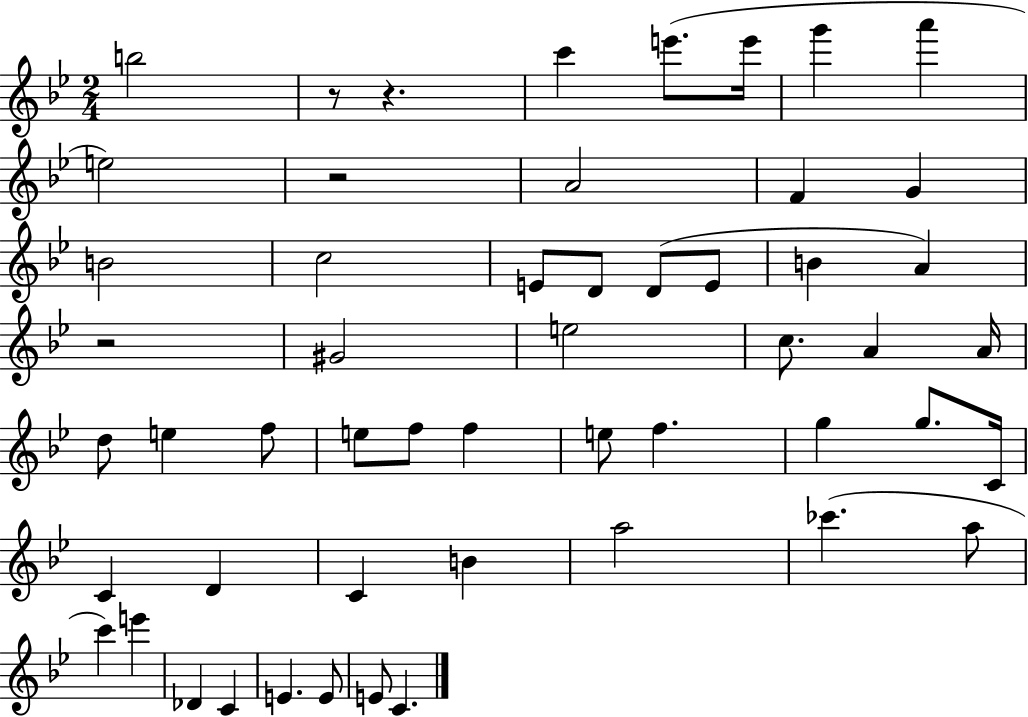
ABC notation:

X:1
T:
M:2/4
L:1/8
K:Bb
=b4 | z z3 | c'2 (=e'3/2 =e'/2 | g'2 a'2 |
=e4) | z4 | A4 | F2 G2 |
=B4 | c4 | =E D (D =E | =B2 A2) |
z4 | ^G4 | =e4 | c3/2 A2 A/2 |
d =e2 f | =e f f2 | =e f3 | g2 g3/2 C/2 |
C2 D2 | C2 =B2 | a4 | (_c'3 a |
c'2) =e'2 | _D2 C2 | =E3 =E | =E C3 |]